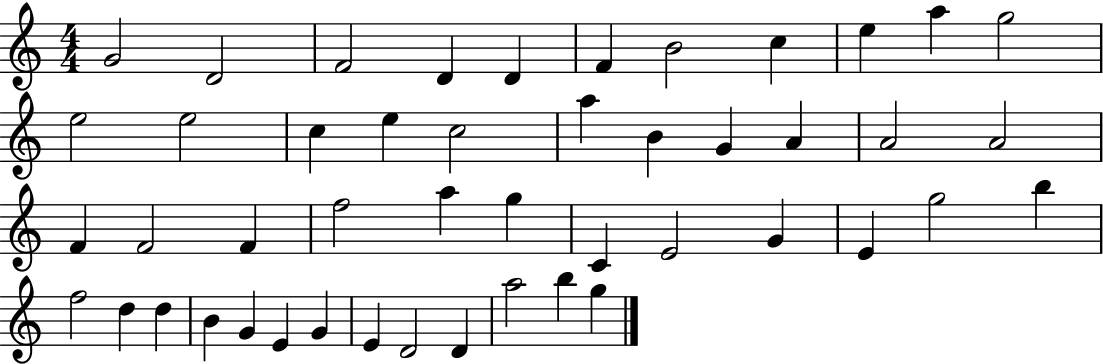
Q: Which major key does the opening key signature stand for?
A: C major